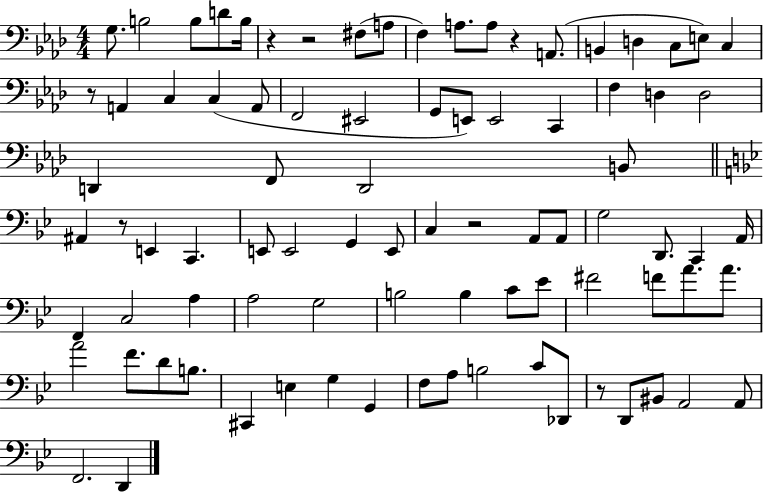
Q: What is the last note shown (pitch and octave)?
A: D2